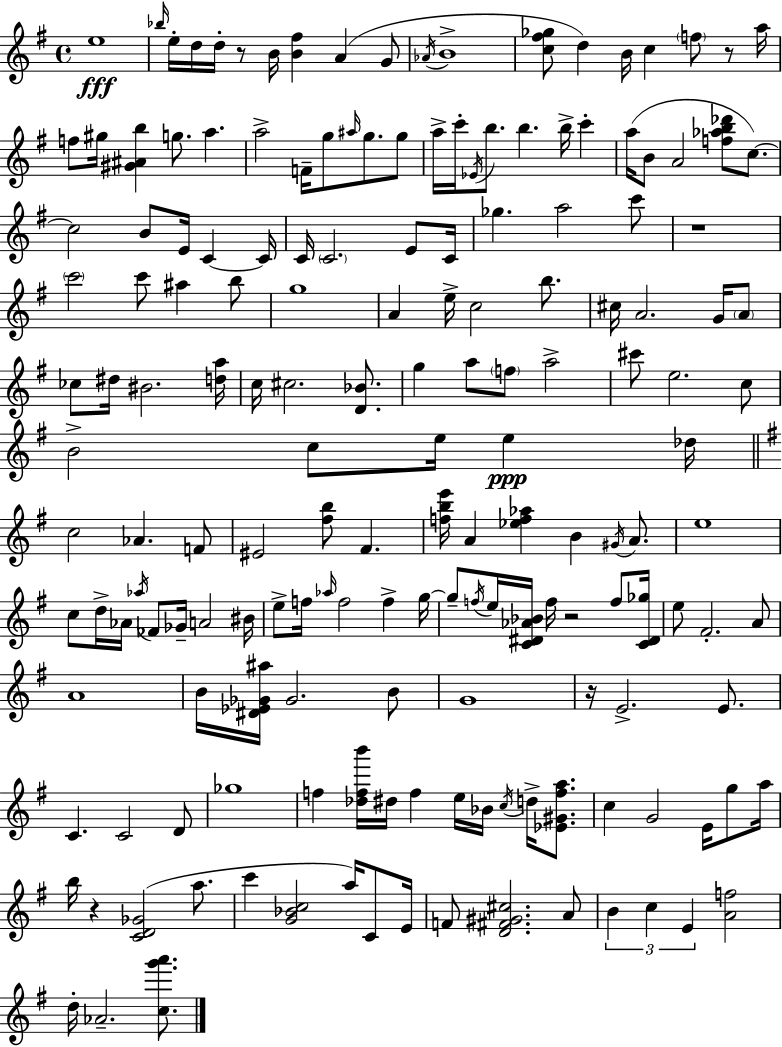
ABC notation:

X:1
T:
M:C
L:1/8
K:G
!fff!e8 | {_b/2} .e/2 d/2 .d/2 z =B/2 [=Bf]2 (A2 G | {/_A/2} !accent!B8 | [cf_g] d2) B/2 c2 =f z a/2 |
=f ^g/2 [^G^Ab]2 =g3/2 =a3 | !accent!a4 !tenuto!=F/2 g {^a/2} g3/2 g | !accent!a/2 .c'/2 {/_E/2} b3/2 b3 !accent!b/2 .c'2 | (a/2 B A4 [=f_ab_d'] c3/2-) |
c4 B E/2 C2- C/2 | C/2 C6 E C/2 | _g3 a4 c' | z8 |
c'4 c' ^a2 b | g8 | A2 !accent!e/2 c4 b3/2 | ^c/2 A6 G/2 A |
_c ^d/2 ^B6 [=da]/2 | c/2 ^c6 [D_B]3/2 | g2 a =f !accent!a4 | ^c' e6 =c |
!accent!B4 c e/2 !ppp!e2 _d/2 ||
K:G
c4 _A3 =F | ^E4 [fb] F3 | [=fbe']/2 A2 [_e=f_a]2 B2 {/^G/2} =A3/2 | e8 |
c !accent!d/2 _A/2 {/_a/2} _F !tenuto!_G/2 =A4 ^B/2 | !accent!e =f/2 {_a/2} =f4 !accent!=f2 g/2- | !tenuto!g {/=f/2} e/2 [C^D_A_B]/2 =f/2 z4 =f [C^D_g]/2 | e .F6 A |
A8 | B/2 [^D_E_G^a]/2 _G6 B | G8 | z/2 !accent!E6 E3/2 |
C3 C4 D | _g8 | =f2 [_d=fb']/2 ^d/2 =f2 e/2 _B/2 {/c/2} !accent!=d/2 [_E^G=fa]3/2 | c2 G4 E/2 g a/2 |
b/2 z2 ([CD_G]4 a3/2 | c'2 [G_Bc]4 a/2) C E/2 | =F [D^F^G^c]6 A | (3B2 c2 E2 [A=f]4 |
.d/2 !tenuto!_A6 [cg'=a']3/2 |]